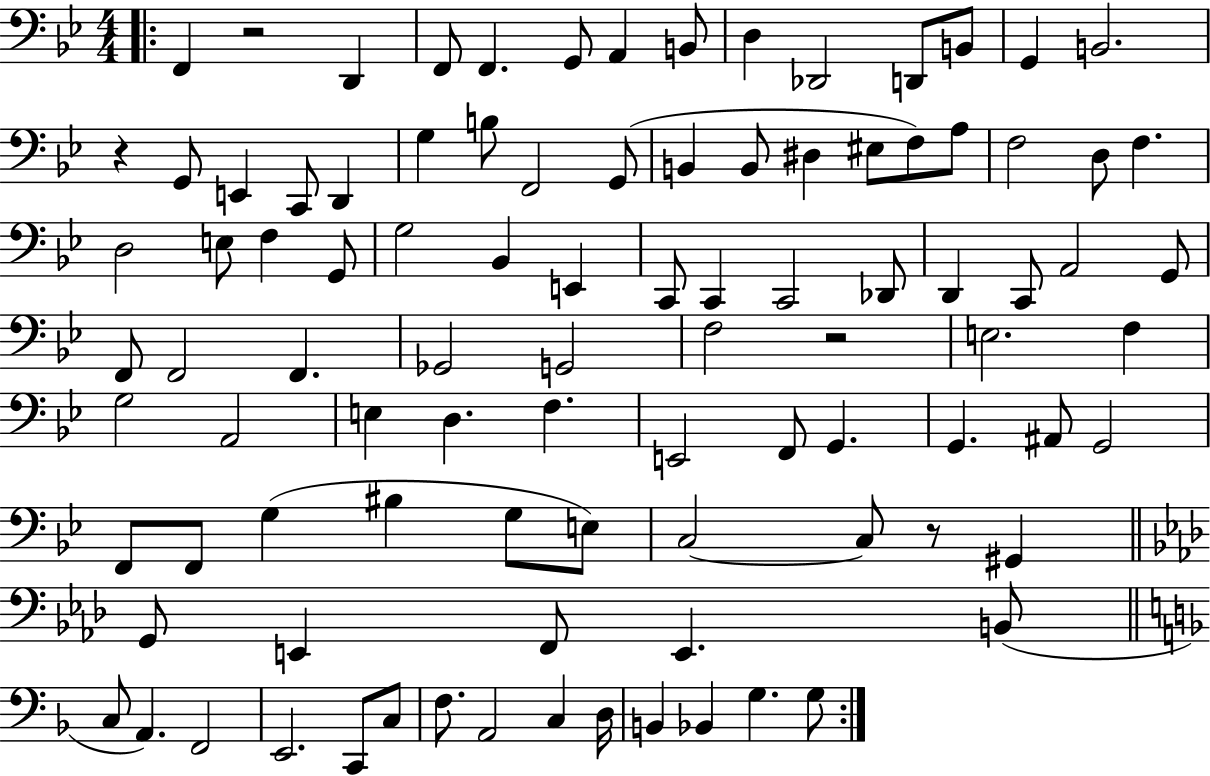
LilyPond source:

{
  \clef bass
  \numericTimeSignature
  \time 4/4
  \key bes \major
  \repeat volta 2 { \bar ".|:" f,4 r2 d,4 | f,8 f,4. g,8 a,4 b,8 | d4 des,2 d,8 b,8 | g,4 b,2. | \break r4 g,8 e,4 c,8 d,4 | g4 b8 f,2 g,8( | b,4 b,8 dis4 eis8 f8) a8 | f2 d8 f4. | \break d2 e8 f4 g,8 | g2 bes,4 e,4 | c,8 c,4 c,2 des,8 | d,4 c,8 a,2 g,8 | \break f,8 f,2 f,4. | ges,2 g,2 | f2 r2 | e2. f4 | \break g2 a,2 | e4 d4. f4. | e,2 f,8 g,4. | g,4. ais,8 g,2 | \break f,8 f,8 g4( bis4 g8 e8) | c2~ c8 r8 gis,4 | \bar "||" \break \key aes \major g,8 e,4 f,8 e,4. b,8( | \bar "||" \break \key d \minor c8 a,4.) f,2 | e,2. c,8 c8 | f8. a,2 c4 d16 | b,4 bes,4 g4. g8 | \break }
}